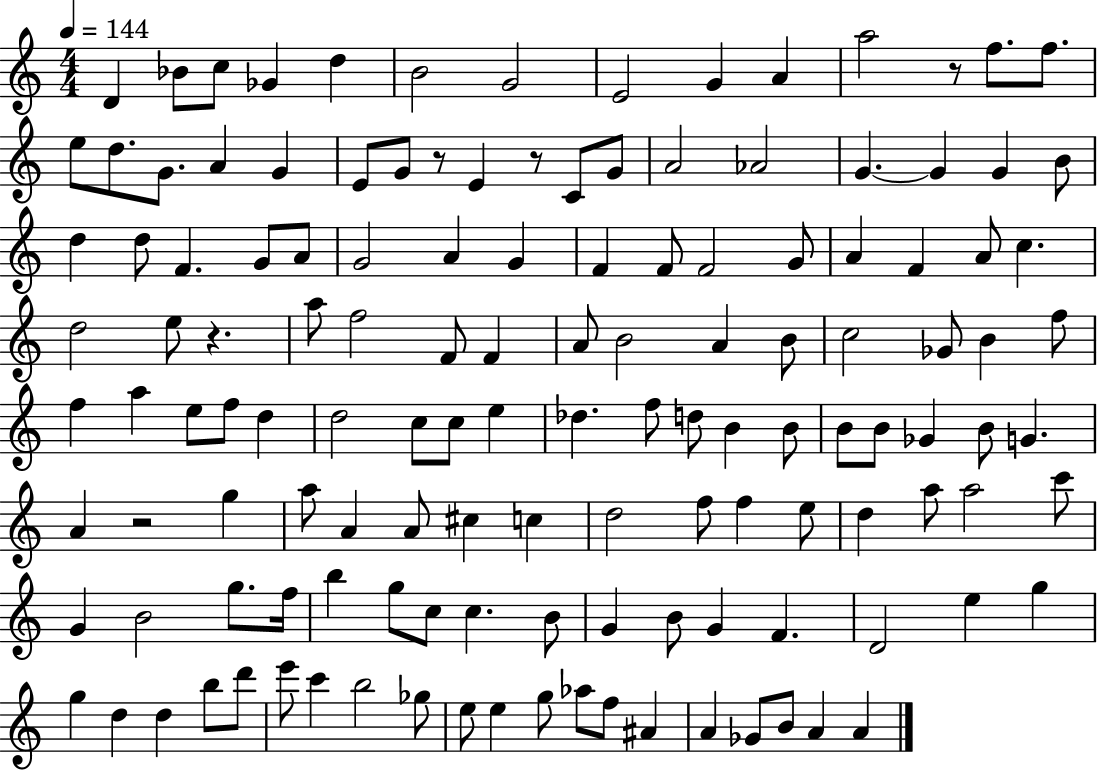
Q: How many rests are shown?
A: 5